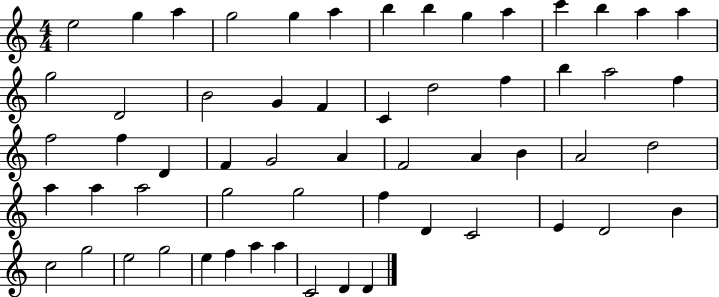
{
  \clef treble
  \numericTimeSignature
  \time 4/4
  \key c \major
  e''2 g''4 a''4 | g''2 g''4 a''4 | b''4 b''4 g''4 a''4 | c'''4 b''4 a''4 a''4 | \break g''2 d'2 | b'2 g'4 f'4 | c'4 d''2 f''4 | b''4 a''2 f''4 | \break f''2 f''4 d'4 | f'4 g'2 a'4 | f'2 a'4 b'4 | a'2 d''2 | \break a''4 a''4 a''2 | g''2 g''2 | f''4 d'4 c'2 | e'4 d'2 b'4 | \break c''2 g''2 | e''2 g''2 | e''4 f''4 a''4 a''4 | c'2 d'4 d'4 | \break \bar "|."
}